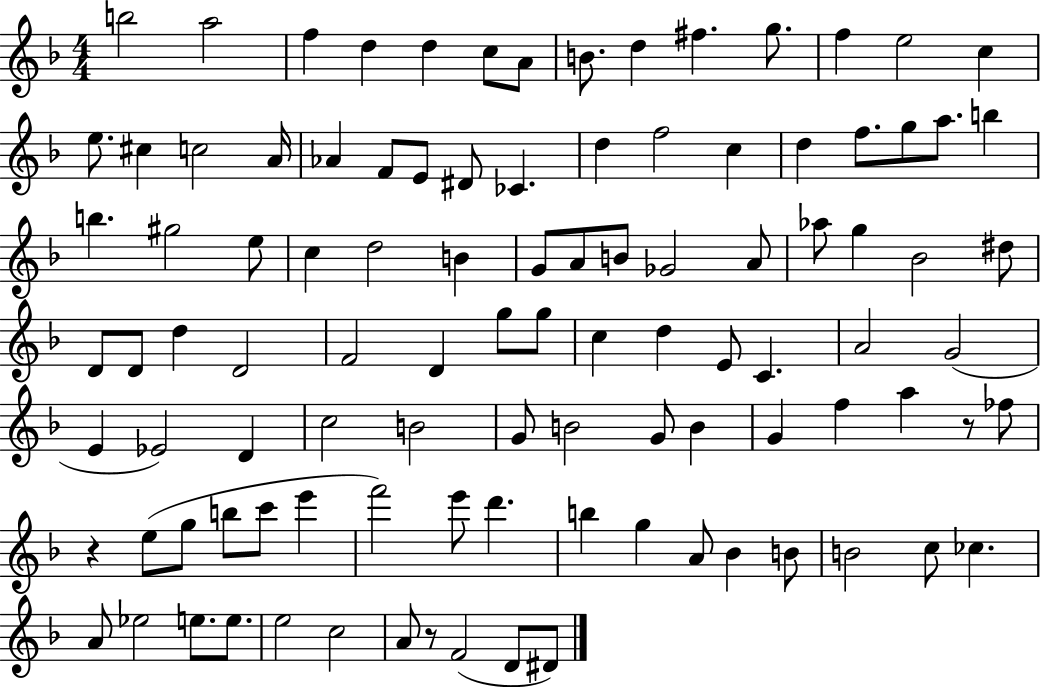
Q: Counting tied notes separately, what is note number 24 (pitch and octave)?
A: D5